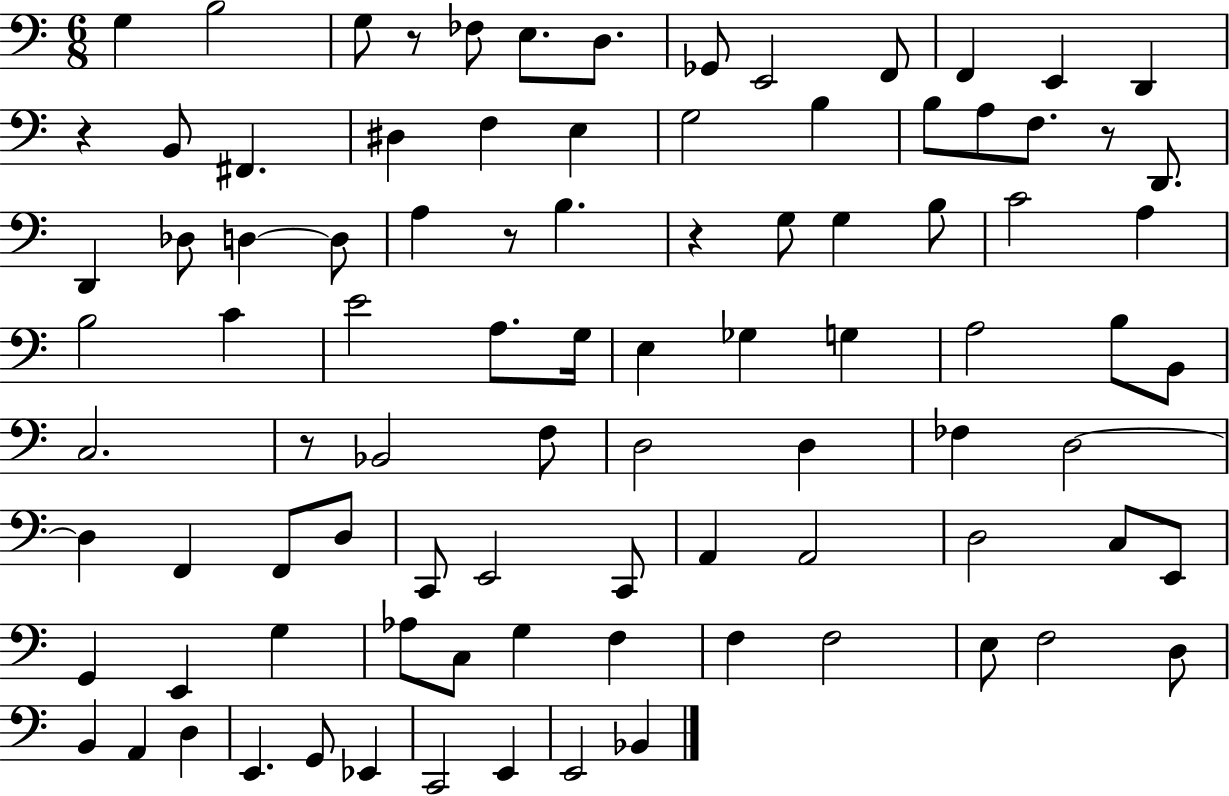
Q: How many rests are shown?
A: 6